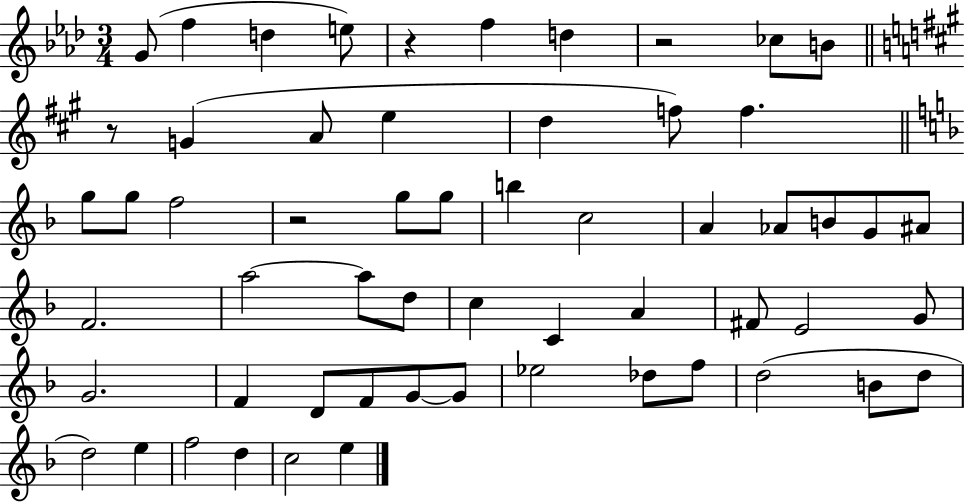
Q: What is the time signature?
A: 3/4